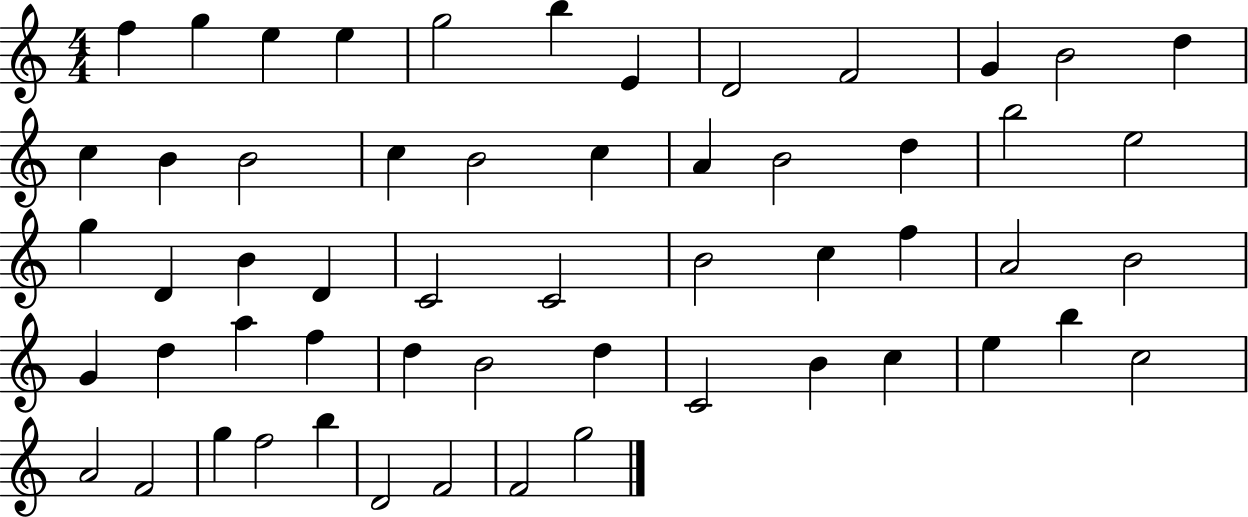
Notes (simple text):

F5/q G5/q E5/q E5/q G5/h B5/q E4/q D4/h F4/h G4/q B4/h D5/q C5/q B4/q B4/h C5/q B4/h C5/q A4/q B4/h D5/q B5/h E5/h G5/q D4/q B4/q D4/q C4/h C4/h B4/h C5/q F5/q A4/h B4/h G4/q D5/q A5/q F5/q D5/q B4/h D5/q C4/h B4/q C5/q E5/q B5/q C5/h A4/h F4/h G5/q F5/h B5/q D4/h F4/h F4/h G5/h